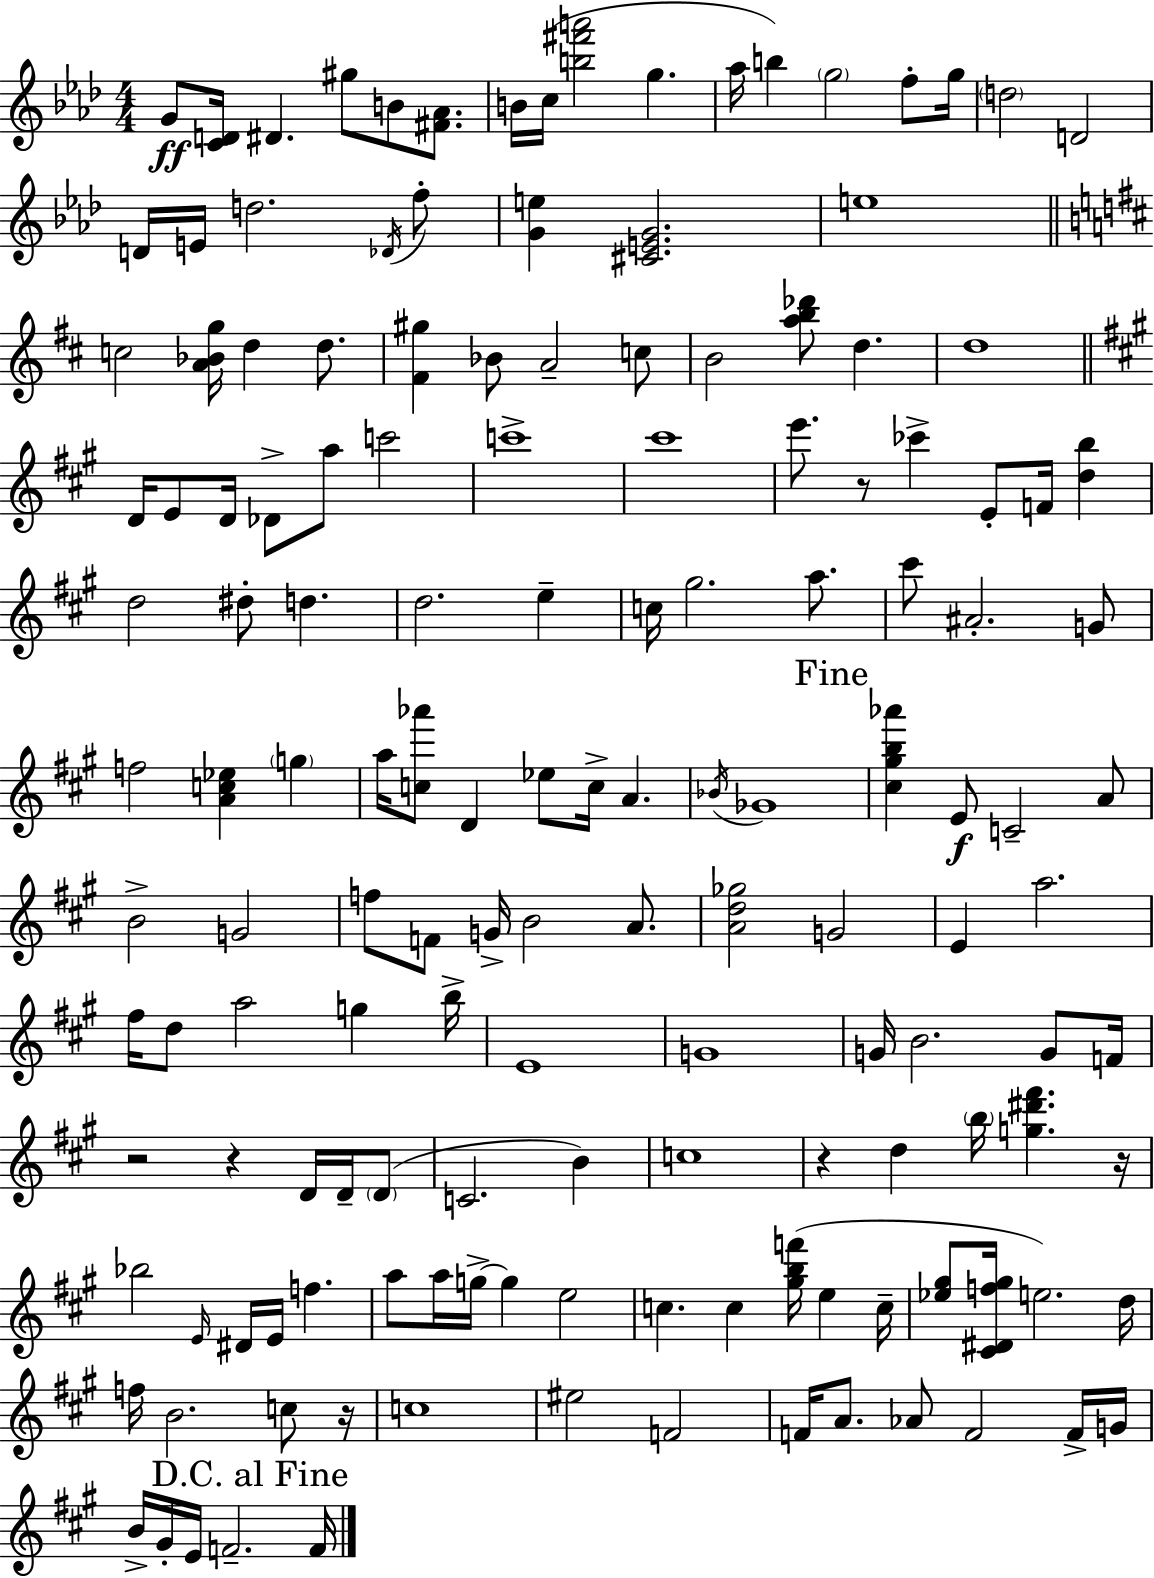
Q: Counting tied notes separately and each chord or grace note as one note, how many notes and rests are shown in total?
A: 149